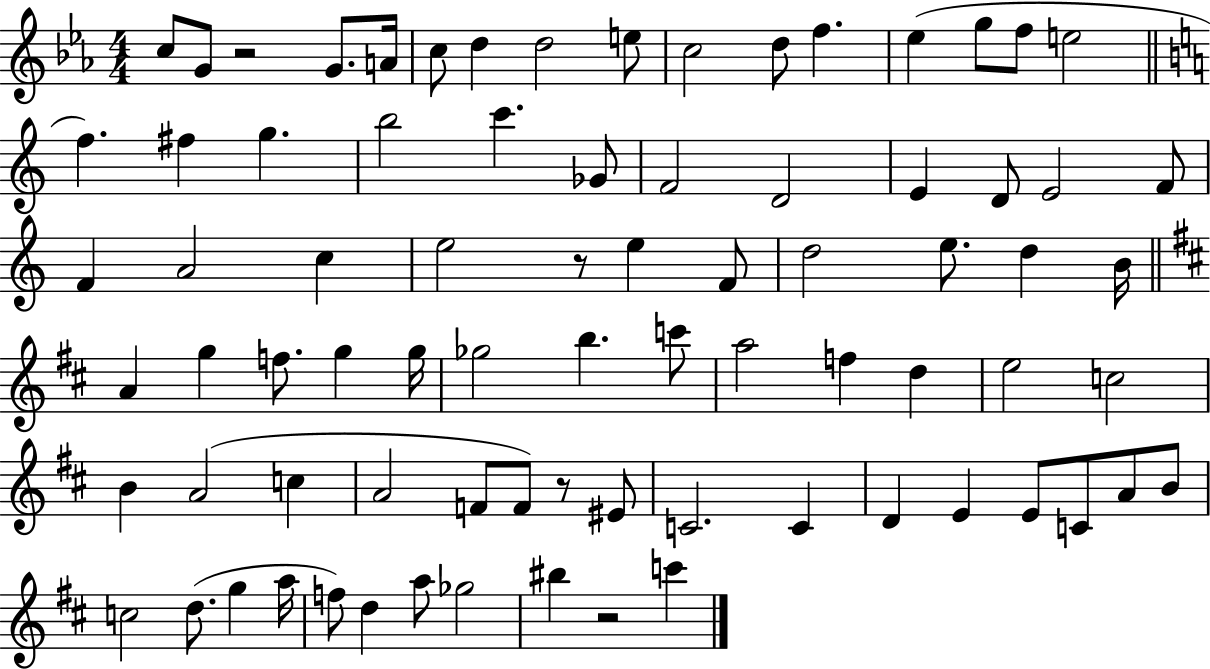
X:1
T:
M:4/4
L:1/8
K:Eb
c G z4 G3/2 =A/2 | c d2 d4 =e | c4 d f3 | (e2 g f =e4 ||
K:C
f3) ^f2 g3 | b4 c'3 _G | F4 D4 | E2 D E4 F |
F2 A4 c2 | e4 z e2 F | d4 e3/2 d2 B/2 ||
K:D
A2 g2 =f3/2 g2 g/2 | _g4 b3 =c' | a4 =f2 d2 | e4 =c4 |
B2 (A4 =c2 | A4 =F =F) z ^E | =C6 =C2 | D2 E2 E =C A B |
=c4 (d3/2 g2 a/2 | =f) d2 a _g4 | ^b2 z4 =c'2 |]